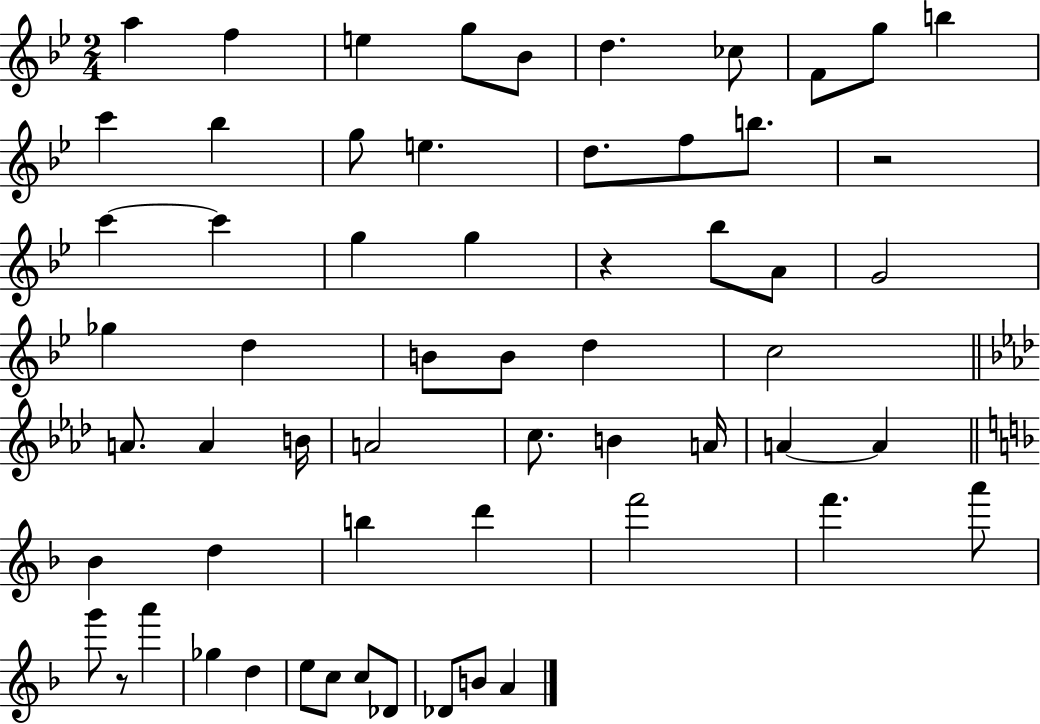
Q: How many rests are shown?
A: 3